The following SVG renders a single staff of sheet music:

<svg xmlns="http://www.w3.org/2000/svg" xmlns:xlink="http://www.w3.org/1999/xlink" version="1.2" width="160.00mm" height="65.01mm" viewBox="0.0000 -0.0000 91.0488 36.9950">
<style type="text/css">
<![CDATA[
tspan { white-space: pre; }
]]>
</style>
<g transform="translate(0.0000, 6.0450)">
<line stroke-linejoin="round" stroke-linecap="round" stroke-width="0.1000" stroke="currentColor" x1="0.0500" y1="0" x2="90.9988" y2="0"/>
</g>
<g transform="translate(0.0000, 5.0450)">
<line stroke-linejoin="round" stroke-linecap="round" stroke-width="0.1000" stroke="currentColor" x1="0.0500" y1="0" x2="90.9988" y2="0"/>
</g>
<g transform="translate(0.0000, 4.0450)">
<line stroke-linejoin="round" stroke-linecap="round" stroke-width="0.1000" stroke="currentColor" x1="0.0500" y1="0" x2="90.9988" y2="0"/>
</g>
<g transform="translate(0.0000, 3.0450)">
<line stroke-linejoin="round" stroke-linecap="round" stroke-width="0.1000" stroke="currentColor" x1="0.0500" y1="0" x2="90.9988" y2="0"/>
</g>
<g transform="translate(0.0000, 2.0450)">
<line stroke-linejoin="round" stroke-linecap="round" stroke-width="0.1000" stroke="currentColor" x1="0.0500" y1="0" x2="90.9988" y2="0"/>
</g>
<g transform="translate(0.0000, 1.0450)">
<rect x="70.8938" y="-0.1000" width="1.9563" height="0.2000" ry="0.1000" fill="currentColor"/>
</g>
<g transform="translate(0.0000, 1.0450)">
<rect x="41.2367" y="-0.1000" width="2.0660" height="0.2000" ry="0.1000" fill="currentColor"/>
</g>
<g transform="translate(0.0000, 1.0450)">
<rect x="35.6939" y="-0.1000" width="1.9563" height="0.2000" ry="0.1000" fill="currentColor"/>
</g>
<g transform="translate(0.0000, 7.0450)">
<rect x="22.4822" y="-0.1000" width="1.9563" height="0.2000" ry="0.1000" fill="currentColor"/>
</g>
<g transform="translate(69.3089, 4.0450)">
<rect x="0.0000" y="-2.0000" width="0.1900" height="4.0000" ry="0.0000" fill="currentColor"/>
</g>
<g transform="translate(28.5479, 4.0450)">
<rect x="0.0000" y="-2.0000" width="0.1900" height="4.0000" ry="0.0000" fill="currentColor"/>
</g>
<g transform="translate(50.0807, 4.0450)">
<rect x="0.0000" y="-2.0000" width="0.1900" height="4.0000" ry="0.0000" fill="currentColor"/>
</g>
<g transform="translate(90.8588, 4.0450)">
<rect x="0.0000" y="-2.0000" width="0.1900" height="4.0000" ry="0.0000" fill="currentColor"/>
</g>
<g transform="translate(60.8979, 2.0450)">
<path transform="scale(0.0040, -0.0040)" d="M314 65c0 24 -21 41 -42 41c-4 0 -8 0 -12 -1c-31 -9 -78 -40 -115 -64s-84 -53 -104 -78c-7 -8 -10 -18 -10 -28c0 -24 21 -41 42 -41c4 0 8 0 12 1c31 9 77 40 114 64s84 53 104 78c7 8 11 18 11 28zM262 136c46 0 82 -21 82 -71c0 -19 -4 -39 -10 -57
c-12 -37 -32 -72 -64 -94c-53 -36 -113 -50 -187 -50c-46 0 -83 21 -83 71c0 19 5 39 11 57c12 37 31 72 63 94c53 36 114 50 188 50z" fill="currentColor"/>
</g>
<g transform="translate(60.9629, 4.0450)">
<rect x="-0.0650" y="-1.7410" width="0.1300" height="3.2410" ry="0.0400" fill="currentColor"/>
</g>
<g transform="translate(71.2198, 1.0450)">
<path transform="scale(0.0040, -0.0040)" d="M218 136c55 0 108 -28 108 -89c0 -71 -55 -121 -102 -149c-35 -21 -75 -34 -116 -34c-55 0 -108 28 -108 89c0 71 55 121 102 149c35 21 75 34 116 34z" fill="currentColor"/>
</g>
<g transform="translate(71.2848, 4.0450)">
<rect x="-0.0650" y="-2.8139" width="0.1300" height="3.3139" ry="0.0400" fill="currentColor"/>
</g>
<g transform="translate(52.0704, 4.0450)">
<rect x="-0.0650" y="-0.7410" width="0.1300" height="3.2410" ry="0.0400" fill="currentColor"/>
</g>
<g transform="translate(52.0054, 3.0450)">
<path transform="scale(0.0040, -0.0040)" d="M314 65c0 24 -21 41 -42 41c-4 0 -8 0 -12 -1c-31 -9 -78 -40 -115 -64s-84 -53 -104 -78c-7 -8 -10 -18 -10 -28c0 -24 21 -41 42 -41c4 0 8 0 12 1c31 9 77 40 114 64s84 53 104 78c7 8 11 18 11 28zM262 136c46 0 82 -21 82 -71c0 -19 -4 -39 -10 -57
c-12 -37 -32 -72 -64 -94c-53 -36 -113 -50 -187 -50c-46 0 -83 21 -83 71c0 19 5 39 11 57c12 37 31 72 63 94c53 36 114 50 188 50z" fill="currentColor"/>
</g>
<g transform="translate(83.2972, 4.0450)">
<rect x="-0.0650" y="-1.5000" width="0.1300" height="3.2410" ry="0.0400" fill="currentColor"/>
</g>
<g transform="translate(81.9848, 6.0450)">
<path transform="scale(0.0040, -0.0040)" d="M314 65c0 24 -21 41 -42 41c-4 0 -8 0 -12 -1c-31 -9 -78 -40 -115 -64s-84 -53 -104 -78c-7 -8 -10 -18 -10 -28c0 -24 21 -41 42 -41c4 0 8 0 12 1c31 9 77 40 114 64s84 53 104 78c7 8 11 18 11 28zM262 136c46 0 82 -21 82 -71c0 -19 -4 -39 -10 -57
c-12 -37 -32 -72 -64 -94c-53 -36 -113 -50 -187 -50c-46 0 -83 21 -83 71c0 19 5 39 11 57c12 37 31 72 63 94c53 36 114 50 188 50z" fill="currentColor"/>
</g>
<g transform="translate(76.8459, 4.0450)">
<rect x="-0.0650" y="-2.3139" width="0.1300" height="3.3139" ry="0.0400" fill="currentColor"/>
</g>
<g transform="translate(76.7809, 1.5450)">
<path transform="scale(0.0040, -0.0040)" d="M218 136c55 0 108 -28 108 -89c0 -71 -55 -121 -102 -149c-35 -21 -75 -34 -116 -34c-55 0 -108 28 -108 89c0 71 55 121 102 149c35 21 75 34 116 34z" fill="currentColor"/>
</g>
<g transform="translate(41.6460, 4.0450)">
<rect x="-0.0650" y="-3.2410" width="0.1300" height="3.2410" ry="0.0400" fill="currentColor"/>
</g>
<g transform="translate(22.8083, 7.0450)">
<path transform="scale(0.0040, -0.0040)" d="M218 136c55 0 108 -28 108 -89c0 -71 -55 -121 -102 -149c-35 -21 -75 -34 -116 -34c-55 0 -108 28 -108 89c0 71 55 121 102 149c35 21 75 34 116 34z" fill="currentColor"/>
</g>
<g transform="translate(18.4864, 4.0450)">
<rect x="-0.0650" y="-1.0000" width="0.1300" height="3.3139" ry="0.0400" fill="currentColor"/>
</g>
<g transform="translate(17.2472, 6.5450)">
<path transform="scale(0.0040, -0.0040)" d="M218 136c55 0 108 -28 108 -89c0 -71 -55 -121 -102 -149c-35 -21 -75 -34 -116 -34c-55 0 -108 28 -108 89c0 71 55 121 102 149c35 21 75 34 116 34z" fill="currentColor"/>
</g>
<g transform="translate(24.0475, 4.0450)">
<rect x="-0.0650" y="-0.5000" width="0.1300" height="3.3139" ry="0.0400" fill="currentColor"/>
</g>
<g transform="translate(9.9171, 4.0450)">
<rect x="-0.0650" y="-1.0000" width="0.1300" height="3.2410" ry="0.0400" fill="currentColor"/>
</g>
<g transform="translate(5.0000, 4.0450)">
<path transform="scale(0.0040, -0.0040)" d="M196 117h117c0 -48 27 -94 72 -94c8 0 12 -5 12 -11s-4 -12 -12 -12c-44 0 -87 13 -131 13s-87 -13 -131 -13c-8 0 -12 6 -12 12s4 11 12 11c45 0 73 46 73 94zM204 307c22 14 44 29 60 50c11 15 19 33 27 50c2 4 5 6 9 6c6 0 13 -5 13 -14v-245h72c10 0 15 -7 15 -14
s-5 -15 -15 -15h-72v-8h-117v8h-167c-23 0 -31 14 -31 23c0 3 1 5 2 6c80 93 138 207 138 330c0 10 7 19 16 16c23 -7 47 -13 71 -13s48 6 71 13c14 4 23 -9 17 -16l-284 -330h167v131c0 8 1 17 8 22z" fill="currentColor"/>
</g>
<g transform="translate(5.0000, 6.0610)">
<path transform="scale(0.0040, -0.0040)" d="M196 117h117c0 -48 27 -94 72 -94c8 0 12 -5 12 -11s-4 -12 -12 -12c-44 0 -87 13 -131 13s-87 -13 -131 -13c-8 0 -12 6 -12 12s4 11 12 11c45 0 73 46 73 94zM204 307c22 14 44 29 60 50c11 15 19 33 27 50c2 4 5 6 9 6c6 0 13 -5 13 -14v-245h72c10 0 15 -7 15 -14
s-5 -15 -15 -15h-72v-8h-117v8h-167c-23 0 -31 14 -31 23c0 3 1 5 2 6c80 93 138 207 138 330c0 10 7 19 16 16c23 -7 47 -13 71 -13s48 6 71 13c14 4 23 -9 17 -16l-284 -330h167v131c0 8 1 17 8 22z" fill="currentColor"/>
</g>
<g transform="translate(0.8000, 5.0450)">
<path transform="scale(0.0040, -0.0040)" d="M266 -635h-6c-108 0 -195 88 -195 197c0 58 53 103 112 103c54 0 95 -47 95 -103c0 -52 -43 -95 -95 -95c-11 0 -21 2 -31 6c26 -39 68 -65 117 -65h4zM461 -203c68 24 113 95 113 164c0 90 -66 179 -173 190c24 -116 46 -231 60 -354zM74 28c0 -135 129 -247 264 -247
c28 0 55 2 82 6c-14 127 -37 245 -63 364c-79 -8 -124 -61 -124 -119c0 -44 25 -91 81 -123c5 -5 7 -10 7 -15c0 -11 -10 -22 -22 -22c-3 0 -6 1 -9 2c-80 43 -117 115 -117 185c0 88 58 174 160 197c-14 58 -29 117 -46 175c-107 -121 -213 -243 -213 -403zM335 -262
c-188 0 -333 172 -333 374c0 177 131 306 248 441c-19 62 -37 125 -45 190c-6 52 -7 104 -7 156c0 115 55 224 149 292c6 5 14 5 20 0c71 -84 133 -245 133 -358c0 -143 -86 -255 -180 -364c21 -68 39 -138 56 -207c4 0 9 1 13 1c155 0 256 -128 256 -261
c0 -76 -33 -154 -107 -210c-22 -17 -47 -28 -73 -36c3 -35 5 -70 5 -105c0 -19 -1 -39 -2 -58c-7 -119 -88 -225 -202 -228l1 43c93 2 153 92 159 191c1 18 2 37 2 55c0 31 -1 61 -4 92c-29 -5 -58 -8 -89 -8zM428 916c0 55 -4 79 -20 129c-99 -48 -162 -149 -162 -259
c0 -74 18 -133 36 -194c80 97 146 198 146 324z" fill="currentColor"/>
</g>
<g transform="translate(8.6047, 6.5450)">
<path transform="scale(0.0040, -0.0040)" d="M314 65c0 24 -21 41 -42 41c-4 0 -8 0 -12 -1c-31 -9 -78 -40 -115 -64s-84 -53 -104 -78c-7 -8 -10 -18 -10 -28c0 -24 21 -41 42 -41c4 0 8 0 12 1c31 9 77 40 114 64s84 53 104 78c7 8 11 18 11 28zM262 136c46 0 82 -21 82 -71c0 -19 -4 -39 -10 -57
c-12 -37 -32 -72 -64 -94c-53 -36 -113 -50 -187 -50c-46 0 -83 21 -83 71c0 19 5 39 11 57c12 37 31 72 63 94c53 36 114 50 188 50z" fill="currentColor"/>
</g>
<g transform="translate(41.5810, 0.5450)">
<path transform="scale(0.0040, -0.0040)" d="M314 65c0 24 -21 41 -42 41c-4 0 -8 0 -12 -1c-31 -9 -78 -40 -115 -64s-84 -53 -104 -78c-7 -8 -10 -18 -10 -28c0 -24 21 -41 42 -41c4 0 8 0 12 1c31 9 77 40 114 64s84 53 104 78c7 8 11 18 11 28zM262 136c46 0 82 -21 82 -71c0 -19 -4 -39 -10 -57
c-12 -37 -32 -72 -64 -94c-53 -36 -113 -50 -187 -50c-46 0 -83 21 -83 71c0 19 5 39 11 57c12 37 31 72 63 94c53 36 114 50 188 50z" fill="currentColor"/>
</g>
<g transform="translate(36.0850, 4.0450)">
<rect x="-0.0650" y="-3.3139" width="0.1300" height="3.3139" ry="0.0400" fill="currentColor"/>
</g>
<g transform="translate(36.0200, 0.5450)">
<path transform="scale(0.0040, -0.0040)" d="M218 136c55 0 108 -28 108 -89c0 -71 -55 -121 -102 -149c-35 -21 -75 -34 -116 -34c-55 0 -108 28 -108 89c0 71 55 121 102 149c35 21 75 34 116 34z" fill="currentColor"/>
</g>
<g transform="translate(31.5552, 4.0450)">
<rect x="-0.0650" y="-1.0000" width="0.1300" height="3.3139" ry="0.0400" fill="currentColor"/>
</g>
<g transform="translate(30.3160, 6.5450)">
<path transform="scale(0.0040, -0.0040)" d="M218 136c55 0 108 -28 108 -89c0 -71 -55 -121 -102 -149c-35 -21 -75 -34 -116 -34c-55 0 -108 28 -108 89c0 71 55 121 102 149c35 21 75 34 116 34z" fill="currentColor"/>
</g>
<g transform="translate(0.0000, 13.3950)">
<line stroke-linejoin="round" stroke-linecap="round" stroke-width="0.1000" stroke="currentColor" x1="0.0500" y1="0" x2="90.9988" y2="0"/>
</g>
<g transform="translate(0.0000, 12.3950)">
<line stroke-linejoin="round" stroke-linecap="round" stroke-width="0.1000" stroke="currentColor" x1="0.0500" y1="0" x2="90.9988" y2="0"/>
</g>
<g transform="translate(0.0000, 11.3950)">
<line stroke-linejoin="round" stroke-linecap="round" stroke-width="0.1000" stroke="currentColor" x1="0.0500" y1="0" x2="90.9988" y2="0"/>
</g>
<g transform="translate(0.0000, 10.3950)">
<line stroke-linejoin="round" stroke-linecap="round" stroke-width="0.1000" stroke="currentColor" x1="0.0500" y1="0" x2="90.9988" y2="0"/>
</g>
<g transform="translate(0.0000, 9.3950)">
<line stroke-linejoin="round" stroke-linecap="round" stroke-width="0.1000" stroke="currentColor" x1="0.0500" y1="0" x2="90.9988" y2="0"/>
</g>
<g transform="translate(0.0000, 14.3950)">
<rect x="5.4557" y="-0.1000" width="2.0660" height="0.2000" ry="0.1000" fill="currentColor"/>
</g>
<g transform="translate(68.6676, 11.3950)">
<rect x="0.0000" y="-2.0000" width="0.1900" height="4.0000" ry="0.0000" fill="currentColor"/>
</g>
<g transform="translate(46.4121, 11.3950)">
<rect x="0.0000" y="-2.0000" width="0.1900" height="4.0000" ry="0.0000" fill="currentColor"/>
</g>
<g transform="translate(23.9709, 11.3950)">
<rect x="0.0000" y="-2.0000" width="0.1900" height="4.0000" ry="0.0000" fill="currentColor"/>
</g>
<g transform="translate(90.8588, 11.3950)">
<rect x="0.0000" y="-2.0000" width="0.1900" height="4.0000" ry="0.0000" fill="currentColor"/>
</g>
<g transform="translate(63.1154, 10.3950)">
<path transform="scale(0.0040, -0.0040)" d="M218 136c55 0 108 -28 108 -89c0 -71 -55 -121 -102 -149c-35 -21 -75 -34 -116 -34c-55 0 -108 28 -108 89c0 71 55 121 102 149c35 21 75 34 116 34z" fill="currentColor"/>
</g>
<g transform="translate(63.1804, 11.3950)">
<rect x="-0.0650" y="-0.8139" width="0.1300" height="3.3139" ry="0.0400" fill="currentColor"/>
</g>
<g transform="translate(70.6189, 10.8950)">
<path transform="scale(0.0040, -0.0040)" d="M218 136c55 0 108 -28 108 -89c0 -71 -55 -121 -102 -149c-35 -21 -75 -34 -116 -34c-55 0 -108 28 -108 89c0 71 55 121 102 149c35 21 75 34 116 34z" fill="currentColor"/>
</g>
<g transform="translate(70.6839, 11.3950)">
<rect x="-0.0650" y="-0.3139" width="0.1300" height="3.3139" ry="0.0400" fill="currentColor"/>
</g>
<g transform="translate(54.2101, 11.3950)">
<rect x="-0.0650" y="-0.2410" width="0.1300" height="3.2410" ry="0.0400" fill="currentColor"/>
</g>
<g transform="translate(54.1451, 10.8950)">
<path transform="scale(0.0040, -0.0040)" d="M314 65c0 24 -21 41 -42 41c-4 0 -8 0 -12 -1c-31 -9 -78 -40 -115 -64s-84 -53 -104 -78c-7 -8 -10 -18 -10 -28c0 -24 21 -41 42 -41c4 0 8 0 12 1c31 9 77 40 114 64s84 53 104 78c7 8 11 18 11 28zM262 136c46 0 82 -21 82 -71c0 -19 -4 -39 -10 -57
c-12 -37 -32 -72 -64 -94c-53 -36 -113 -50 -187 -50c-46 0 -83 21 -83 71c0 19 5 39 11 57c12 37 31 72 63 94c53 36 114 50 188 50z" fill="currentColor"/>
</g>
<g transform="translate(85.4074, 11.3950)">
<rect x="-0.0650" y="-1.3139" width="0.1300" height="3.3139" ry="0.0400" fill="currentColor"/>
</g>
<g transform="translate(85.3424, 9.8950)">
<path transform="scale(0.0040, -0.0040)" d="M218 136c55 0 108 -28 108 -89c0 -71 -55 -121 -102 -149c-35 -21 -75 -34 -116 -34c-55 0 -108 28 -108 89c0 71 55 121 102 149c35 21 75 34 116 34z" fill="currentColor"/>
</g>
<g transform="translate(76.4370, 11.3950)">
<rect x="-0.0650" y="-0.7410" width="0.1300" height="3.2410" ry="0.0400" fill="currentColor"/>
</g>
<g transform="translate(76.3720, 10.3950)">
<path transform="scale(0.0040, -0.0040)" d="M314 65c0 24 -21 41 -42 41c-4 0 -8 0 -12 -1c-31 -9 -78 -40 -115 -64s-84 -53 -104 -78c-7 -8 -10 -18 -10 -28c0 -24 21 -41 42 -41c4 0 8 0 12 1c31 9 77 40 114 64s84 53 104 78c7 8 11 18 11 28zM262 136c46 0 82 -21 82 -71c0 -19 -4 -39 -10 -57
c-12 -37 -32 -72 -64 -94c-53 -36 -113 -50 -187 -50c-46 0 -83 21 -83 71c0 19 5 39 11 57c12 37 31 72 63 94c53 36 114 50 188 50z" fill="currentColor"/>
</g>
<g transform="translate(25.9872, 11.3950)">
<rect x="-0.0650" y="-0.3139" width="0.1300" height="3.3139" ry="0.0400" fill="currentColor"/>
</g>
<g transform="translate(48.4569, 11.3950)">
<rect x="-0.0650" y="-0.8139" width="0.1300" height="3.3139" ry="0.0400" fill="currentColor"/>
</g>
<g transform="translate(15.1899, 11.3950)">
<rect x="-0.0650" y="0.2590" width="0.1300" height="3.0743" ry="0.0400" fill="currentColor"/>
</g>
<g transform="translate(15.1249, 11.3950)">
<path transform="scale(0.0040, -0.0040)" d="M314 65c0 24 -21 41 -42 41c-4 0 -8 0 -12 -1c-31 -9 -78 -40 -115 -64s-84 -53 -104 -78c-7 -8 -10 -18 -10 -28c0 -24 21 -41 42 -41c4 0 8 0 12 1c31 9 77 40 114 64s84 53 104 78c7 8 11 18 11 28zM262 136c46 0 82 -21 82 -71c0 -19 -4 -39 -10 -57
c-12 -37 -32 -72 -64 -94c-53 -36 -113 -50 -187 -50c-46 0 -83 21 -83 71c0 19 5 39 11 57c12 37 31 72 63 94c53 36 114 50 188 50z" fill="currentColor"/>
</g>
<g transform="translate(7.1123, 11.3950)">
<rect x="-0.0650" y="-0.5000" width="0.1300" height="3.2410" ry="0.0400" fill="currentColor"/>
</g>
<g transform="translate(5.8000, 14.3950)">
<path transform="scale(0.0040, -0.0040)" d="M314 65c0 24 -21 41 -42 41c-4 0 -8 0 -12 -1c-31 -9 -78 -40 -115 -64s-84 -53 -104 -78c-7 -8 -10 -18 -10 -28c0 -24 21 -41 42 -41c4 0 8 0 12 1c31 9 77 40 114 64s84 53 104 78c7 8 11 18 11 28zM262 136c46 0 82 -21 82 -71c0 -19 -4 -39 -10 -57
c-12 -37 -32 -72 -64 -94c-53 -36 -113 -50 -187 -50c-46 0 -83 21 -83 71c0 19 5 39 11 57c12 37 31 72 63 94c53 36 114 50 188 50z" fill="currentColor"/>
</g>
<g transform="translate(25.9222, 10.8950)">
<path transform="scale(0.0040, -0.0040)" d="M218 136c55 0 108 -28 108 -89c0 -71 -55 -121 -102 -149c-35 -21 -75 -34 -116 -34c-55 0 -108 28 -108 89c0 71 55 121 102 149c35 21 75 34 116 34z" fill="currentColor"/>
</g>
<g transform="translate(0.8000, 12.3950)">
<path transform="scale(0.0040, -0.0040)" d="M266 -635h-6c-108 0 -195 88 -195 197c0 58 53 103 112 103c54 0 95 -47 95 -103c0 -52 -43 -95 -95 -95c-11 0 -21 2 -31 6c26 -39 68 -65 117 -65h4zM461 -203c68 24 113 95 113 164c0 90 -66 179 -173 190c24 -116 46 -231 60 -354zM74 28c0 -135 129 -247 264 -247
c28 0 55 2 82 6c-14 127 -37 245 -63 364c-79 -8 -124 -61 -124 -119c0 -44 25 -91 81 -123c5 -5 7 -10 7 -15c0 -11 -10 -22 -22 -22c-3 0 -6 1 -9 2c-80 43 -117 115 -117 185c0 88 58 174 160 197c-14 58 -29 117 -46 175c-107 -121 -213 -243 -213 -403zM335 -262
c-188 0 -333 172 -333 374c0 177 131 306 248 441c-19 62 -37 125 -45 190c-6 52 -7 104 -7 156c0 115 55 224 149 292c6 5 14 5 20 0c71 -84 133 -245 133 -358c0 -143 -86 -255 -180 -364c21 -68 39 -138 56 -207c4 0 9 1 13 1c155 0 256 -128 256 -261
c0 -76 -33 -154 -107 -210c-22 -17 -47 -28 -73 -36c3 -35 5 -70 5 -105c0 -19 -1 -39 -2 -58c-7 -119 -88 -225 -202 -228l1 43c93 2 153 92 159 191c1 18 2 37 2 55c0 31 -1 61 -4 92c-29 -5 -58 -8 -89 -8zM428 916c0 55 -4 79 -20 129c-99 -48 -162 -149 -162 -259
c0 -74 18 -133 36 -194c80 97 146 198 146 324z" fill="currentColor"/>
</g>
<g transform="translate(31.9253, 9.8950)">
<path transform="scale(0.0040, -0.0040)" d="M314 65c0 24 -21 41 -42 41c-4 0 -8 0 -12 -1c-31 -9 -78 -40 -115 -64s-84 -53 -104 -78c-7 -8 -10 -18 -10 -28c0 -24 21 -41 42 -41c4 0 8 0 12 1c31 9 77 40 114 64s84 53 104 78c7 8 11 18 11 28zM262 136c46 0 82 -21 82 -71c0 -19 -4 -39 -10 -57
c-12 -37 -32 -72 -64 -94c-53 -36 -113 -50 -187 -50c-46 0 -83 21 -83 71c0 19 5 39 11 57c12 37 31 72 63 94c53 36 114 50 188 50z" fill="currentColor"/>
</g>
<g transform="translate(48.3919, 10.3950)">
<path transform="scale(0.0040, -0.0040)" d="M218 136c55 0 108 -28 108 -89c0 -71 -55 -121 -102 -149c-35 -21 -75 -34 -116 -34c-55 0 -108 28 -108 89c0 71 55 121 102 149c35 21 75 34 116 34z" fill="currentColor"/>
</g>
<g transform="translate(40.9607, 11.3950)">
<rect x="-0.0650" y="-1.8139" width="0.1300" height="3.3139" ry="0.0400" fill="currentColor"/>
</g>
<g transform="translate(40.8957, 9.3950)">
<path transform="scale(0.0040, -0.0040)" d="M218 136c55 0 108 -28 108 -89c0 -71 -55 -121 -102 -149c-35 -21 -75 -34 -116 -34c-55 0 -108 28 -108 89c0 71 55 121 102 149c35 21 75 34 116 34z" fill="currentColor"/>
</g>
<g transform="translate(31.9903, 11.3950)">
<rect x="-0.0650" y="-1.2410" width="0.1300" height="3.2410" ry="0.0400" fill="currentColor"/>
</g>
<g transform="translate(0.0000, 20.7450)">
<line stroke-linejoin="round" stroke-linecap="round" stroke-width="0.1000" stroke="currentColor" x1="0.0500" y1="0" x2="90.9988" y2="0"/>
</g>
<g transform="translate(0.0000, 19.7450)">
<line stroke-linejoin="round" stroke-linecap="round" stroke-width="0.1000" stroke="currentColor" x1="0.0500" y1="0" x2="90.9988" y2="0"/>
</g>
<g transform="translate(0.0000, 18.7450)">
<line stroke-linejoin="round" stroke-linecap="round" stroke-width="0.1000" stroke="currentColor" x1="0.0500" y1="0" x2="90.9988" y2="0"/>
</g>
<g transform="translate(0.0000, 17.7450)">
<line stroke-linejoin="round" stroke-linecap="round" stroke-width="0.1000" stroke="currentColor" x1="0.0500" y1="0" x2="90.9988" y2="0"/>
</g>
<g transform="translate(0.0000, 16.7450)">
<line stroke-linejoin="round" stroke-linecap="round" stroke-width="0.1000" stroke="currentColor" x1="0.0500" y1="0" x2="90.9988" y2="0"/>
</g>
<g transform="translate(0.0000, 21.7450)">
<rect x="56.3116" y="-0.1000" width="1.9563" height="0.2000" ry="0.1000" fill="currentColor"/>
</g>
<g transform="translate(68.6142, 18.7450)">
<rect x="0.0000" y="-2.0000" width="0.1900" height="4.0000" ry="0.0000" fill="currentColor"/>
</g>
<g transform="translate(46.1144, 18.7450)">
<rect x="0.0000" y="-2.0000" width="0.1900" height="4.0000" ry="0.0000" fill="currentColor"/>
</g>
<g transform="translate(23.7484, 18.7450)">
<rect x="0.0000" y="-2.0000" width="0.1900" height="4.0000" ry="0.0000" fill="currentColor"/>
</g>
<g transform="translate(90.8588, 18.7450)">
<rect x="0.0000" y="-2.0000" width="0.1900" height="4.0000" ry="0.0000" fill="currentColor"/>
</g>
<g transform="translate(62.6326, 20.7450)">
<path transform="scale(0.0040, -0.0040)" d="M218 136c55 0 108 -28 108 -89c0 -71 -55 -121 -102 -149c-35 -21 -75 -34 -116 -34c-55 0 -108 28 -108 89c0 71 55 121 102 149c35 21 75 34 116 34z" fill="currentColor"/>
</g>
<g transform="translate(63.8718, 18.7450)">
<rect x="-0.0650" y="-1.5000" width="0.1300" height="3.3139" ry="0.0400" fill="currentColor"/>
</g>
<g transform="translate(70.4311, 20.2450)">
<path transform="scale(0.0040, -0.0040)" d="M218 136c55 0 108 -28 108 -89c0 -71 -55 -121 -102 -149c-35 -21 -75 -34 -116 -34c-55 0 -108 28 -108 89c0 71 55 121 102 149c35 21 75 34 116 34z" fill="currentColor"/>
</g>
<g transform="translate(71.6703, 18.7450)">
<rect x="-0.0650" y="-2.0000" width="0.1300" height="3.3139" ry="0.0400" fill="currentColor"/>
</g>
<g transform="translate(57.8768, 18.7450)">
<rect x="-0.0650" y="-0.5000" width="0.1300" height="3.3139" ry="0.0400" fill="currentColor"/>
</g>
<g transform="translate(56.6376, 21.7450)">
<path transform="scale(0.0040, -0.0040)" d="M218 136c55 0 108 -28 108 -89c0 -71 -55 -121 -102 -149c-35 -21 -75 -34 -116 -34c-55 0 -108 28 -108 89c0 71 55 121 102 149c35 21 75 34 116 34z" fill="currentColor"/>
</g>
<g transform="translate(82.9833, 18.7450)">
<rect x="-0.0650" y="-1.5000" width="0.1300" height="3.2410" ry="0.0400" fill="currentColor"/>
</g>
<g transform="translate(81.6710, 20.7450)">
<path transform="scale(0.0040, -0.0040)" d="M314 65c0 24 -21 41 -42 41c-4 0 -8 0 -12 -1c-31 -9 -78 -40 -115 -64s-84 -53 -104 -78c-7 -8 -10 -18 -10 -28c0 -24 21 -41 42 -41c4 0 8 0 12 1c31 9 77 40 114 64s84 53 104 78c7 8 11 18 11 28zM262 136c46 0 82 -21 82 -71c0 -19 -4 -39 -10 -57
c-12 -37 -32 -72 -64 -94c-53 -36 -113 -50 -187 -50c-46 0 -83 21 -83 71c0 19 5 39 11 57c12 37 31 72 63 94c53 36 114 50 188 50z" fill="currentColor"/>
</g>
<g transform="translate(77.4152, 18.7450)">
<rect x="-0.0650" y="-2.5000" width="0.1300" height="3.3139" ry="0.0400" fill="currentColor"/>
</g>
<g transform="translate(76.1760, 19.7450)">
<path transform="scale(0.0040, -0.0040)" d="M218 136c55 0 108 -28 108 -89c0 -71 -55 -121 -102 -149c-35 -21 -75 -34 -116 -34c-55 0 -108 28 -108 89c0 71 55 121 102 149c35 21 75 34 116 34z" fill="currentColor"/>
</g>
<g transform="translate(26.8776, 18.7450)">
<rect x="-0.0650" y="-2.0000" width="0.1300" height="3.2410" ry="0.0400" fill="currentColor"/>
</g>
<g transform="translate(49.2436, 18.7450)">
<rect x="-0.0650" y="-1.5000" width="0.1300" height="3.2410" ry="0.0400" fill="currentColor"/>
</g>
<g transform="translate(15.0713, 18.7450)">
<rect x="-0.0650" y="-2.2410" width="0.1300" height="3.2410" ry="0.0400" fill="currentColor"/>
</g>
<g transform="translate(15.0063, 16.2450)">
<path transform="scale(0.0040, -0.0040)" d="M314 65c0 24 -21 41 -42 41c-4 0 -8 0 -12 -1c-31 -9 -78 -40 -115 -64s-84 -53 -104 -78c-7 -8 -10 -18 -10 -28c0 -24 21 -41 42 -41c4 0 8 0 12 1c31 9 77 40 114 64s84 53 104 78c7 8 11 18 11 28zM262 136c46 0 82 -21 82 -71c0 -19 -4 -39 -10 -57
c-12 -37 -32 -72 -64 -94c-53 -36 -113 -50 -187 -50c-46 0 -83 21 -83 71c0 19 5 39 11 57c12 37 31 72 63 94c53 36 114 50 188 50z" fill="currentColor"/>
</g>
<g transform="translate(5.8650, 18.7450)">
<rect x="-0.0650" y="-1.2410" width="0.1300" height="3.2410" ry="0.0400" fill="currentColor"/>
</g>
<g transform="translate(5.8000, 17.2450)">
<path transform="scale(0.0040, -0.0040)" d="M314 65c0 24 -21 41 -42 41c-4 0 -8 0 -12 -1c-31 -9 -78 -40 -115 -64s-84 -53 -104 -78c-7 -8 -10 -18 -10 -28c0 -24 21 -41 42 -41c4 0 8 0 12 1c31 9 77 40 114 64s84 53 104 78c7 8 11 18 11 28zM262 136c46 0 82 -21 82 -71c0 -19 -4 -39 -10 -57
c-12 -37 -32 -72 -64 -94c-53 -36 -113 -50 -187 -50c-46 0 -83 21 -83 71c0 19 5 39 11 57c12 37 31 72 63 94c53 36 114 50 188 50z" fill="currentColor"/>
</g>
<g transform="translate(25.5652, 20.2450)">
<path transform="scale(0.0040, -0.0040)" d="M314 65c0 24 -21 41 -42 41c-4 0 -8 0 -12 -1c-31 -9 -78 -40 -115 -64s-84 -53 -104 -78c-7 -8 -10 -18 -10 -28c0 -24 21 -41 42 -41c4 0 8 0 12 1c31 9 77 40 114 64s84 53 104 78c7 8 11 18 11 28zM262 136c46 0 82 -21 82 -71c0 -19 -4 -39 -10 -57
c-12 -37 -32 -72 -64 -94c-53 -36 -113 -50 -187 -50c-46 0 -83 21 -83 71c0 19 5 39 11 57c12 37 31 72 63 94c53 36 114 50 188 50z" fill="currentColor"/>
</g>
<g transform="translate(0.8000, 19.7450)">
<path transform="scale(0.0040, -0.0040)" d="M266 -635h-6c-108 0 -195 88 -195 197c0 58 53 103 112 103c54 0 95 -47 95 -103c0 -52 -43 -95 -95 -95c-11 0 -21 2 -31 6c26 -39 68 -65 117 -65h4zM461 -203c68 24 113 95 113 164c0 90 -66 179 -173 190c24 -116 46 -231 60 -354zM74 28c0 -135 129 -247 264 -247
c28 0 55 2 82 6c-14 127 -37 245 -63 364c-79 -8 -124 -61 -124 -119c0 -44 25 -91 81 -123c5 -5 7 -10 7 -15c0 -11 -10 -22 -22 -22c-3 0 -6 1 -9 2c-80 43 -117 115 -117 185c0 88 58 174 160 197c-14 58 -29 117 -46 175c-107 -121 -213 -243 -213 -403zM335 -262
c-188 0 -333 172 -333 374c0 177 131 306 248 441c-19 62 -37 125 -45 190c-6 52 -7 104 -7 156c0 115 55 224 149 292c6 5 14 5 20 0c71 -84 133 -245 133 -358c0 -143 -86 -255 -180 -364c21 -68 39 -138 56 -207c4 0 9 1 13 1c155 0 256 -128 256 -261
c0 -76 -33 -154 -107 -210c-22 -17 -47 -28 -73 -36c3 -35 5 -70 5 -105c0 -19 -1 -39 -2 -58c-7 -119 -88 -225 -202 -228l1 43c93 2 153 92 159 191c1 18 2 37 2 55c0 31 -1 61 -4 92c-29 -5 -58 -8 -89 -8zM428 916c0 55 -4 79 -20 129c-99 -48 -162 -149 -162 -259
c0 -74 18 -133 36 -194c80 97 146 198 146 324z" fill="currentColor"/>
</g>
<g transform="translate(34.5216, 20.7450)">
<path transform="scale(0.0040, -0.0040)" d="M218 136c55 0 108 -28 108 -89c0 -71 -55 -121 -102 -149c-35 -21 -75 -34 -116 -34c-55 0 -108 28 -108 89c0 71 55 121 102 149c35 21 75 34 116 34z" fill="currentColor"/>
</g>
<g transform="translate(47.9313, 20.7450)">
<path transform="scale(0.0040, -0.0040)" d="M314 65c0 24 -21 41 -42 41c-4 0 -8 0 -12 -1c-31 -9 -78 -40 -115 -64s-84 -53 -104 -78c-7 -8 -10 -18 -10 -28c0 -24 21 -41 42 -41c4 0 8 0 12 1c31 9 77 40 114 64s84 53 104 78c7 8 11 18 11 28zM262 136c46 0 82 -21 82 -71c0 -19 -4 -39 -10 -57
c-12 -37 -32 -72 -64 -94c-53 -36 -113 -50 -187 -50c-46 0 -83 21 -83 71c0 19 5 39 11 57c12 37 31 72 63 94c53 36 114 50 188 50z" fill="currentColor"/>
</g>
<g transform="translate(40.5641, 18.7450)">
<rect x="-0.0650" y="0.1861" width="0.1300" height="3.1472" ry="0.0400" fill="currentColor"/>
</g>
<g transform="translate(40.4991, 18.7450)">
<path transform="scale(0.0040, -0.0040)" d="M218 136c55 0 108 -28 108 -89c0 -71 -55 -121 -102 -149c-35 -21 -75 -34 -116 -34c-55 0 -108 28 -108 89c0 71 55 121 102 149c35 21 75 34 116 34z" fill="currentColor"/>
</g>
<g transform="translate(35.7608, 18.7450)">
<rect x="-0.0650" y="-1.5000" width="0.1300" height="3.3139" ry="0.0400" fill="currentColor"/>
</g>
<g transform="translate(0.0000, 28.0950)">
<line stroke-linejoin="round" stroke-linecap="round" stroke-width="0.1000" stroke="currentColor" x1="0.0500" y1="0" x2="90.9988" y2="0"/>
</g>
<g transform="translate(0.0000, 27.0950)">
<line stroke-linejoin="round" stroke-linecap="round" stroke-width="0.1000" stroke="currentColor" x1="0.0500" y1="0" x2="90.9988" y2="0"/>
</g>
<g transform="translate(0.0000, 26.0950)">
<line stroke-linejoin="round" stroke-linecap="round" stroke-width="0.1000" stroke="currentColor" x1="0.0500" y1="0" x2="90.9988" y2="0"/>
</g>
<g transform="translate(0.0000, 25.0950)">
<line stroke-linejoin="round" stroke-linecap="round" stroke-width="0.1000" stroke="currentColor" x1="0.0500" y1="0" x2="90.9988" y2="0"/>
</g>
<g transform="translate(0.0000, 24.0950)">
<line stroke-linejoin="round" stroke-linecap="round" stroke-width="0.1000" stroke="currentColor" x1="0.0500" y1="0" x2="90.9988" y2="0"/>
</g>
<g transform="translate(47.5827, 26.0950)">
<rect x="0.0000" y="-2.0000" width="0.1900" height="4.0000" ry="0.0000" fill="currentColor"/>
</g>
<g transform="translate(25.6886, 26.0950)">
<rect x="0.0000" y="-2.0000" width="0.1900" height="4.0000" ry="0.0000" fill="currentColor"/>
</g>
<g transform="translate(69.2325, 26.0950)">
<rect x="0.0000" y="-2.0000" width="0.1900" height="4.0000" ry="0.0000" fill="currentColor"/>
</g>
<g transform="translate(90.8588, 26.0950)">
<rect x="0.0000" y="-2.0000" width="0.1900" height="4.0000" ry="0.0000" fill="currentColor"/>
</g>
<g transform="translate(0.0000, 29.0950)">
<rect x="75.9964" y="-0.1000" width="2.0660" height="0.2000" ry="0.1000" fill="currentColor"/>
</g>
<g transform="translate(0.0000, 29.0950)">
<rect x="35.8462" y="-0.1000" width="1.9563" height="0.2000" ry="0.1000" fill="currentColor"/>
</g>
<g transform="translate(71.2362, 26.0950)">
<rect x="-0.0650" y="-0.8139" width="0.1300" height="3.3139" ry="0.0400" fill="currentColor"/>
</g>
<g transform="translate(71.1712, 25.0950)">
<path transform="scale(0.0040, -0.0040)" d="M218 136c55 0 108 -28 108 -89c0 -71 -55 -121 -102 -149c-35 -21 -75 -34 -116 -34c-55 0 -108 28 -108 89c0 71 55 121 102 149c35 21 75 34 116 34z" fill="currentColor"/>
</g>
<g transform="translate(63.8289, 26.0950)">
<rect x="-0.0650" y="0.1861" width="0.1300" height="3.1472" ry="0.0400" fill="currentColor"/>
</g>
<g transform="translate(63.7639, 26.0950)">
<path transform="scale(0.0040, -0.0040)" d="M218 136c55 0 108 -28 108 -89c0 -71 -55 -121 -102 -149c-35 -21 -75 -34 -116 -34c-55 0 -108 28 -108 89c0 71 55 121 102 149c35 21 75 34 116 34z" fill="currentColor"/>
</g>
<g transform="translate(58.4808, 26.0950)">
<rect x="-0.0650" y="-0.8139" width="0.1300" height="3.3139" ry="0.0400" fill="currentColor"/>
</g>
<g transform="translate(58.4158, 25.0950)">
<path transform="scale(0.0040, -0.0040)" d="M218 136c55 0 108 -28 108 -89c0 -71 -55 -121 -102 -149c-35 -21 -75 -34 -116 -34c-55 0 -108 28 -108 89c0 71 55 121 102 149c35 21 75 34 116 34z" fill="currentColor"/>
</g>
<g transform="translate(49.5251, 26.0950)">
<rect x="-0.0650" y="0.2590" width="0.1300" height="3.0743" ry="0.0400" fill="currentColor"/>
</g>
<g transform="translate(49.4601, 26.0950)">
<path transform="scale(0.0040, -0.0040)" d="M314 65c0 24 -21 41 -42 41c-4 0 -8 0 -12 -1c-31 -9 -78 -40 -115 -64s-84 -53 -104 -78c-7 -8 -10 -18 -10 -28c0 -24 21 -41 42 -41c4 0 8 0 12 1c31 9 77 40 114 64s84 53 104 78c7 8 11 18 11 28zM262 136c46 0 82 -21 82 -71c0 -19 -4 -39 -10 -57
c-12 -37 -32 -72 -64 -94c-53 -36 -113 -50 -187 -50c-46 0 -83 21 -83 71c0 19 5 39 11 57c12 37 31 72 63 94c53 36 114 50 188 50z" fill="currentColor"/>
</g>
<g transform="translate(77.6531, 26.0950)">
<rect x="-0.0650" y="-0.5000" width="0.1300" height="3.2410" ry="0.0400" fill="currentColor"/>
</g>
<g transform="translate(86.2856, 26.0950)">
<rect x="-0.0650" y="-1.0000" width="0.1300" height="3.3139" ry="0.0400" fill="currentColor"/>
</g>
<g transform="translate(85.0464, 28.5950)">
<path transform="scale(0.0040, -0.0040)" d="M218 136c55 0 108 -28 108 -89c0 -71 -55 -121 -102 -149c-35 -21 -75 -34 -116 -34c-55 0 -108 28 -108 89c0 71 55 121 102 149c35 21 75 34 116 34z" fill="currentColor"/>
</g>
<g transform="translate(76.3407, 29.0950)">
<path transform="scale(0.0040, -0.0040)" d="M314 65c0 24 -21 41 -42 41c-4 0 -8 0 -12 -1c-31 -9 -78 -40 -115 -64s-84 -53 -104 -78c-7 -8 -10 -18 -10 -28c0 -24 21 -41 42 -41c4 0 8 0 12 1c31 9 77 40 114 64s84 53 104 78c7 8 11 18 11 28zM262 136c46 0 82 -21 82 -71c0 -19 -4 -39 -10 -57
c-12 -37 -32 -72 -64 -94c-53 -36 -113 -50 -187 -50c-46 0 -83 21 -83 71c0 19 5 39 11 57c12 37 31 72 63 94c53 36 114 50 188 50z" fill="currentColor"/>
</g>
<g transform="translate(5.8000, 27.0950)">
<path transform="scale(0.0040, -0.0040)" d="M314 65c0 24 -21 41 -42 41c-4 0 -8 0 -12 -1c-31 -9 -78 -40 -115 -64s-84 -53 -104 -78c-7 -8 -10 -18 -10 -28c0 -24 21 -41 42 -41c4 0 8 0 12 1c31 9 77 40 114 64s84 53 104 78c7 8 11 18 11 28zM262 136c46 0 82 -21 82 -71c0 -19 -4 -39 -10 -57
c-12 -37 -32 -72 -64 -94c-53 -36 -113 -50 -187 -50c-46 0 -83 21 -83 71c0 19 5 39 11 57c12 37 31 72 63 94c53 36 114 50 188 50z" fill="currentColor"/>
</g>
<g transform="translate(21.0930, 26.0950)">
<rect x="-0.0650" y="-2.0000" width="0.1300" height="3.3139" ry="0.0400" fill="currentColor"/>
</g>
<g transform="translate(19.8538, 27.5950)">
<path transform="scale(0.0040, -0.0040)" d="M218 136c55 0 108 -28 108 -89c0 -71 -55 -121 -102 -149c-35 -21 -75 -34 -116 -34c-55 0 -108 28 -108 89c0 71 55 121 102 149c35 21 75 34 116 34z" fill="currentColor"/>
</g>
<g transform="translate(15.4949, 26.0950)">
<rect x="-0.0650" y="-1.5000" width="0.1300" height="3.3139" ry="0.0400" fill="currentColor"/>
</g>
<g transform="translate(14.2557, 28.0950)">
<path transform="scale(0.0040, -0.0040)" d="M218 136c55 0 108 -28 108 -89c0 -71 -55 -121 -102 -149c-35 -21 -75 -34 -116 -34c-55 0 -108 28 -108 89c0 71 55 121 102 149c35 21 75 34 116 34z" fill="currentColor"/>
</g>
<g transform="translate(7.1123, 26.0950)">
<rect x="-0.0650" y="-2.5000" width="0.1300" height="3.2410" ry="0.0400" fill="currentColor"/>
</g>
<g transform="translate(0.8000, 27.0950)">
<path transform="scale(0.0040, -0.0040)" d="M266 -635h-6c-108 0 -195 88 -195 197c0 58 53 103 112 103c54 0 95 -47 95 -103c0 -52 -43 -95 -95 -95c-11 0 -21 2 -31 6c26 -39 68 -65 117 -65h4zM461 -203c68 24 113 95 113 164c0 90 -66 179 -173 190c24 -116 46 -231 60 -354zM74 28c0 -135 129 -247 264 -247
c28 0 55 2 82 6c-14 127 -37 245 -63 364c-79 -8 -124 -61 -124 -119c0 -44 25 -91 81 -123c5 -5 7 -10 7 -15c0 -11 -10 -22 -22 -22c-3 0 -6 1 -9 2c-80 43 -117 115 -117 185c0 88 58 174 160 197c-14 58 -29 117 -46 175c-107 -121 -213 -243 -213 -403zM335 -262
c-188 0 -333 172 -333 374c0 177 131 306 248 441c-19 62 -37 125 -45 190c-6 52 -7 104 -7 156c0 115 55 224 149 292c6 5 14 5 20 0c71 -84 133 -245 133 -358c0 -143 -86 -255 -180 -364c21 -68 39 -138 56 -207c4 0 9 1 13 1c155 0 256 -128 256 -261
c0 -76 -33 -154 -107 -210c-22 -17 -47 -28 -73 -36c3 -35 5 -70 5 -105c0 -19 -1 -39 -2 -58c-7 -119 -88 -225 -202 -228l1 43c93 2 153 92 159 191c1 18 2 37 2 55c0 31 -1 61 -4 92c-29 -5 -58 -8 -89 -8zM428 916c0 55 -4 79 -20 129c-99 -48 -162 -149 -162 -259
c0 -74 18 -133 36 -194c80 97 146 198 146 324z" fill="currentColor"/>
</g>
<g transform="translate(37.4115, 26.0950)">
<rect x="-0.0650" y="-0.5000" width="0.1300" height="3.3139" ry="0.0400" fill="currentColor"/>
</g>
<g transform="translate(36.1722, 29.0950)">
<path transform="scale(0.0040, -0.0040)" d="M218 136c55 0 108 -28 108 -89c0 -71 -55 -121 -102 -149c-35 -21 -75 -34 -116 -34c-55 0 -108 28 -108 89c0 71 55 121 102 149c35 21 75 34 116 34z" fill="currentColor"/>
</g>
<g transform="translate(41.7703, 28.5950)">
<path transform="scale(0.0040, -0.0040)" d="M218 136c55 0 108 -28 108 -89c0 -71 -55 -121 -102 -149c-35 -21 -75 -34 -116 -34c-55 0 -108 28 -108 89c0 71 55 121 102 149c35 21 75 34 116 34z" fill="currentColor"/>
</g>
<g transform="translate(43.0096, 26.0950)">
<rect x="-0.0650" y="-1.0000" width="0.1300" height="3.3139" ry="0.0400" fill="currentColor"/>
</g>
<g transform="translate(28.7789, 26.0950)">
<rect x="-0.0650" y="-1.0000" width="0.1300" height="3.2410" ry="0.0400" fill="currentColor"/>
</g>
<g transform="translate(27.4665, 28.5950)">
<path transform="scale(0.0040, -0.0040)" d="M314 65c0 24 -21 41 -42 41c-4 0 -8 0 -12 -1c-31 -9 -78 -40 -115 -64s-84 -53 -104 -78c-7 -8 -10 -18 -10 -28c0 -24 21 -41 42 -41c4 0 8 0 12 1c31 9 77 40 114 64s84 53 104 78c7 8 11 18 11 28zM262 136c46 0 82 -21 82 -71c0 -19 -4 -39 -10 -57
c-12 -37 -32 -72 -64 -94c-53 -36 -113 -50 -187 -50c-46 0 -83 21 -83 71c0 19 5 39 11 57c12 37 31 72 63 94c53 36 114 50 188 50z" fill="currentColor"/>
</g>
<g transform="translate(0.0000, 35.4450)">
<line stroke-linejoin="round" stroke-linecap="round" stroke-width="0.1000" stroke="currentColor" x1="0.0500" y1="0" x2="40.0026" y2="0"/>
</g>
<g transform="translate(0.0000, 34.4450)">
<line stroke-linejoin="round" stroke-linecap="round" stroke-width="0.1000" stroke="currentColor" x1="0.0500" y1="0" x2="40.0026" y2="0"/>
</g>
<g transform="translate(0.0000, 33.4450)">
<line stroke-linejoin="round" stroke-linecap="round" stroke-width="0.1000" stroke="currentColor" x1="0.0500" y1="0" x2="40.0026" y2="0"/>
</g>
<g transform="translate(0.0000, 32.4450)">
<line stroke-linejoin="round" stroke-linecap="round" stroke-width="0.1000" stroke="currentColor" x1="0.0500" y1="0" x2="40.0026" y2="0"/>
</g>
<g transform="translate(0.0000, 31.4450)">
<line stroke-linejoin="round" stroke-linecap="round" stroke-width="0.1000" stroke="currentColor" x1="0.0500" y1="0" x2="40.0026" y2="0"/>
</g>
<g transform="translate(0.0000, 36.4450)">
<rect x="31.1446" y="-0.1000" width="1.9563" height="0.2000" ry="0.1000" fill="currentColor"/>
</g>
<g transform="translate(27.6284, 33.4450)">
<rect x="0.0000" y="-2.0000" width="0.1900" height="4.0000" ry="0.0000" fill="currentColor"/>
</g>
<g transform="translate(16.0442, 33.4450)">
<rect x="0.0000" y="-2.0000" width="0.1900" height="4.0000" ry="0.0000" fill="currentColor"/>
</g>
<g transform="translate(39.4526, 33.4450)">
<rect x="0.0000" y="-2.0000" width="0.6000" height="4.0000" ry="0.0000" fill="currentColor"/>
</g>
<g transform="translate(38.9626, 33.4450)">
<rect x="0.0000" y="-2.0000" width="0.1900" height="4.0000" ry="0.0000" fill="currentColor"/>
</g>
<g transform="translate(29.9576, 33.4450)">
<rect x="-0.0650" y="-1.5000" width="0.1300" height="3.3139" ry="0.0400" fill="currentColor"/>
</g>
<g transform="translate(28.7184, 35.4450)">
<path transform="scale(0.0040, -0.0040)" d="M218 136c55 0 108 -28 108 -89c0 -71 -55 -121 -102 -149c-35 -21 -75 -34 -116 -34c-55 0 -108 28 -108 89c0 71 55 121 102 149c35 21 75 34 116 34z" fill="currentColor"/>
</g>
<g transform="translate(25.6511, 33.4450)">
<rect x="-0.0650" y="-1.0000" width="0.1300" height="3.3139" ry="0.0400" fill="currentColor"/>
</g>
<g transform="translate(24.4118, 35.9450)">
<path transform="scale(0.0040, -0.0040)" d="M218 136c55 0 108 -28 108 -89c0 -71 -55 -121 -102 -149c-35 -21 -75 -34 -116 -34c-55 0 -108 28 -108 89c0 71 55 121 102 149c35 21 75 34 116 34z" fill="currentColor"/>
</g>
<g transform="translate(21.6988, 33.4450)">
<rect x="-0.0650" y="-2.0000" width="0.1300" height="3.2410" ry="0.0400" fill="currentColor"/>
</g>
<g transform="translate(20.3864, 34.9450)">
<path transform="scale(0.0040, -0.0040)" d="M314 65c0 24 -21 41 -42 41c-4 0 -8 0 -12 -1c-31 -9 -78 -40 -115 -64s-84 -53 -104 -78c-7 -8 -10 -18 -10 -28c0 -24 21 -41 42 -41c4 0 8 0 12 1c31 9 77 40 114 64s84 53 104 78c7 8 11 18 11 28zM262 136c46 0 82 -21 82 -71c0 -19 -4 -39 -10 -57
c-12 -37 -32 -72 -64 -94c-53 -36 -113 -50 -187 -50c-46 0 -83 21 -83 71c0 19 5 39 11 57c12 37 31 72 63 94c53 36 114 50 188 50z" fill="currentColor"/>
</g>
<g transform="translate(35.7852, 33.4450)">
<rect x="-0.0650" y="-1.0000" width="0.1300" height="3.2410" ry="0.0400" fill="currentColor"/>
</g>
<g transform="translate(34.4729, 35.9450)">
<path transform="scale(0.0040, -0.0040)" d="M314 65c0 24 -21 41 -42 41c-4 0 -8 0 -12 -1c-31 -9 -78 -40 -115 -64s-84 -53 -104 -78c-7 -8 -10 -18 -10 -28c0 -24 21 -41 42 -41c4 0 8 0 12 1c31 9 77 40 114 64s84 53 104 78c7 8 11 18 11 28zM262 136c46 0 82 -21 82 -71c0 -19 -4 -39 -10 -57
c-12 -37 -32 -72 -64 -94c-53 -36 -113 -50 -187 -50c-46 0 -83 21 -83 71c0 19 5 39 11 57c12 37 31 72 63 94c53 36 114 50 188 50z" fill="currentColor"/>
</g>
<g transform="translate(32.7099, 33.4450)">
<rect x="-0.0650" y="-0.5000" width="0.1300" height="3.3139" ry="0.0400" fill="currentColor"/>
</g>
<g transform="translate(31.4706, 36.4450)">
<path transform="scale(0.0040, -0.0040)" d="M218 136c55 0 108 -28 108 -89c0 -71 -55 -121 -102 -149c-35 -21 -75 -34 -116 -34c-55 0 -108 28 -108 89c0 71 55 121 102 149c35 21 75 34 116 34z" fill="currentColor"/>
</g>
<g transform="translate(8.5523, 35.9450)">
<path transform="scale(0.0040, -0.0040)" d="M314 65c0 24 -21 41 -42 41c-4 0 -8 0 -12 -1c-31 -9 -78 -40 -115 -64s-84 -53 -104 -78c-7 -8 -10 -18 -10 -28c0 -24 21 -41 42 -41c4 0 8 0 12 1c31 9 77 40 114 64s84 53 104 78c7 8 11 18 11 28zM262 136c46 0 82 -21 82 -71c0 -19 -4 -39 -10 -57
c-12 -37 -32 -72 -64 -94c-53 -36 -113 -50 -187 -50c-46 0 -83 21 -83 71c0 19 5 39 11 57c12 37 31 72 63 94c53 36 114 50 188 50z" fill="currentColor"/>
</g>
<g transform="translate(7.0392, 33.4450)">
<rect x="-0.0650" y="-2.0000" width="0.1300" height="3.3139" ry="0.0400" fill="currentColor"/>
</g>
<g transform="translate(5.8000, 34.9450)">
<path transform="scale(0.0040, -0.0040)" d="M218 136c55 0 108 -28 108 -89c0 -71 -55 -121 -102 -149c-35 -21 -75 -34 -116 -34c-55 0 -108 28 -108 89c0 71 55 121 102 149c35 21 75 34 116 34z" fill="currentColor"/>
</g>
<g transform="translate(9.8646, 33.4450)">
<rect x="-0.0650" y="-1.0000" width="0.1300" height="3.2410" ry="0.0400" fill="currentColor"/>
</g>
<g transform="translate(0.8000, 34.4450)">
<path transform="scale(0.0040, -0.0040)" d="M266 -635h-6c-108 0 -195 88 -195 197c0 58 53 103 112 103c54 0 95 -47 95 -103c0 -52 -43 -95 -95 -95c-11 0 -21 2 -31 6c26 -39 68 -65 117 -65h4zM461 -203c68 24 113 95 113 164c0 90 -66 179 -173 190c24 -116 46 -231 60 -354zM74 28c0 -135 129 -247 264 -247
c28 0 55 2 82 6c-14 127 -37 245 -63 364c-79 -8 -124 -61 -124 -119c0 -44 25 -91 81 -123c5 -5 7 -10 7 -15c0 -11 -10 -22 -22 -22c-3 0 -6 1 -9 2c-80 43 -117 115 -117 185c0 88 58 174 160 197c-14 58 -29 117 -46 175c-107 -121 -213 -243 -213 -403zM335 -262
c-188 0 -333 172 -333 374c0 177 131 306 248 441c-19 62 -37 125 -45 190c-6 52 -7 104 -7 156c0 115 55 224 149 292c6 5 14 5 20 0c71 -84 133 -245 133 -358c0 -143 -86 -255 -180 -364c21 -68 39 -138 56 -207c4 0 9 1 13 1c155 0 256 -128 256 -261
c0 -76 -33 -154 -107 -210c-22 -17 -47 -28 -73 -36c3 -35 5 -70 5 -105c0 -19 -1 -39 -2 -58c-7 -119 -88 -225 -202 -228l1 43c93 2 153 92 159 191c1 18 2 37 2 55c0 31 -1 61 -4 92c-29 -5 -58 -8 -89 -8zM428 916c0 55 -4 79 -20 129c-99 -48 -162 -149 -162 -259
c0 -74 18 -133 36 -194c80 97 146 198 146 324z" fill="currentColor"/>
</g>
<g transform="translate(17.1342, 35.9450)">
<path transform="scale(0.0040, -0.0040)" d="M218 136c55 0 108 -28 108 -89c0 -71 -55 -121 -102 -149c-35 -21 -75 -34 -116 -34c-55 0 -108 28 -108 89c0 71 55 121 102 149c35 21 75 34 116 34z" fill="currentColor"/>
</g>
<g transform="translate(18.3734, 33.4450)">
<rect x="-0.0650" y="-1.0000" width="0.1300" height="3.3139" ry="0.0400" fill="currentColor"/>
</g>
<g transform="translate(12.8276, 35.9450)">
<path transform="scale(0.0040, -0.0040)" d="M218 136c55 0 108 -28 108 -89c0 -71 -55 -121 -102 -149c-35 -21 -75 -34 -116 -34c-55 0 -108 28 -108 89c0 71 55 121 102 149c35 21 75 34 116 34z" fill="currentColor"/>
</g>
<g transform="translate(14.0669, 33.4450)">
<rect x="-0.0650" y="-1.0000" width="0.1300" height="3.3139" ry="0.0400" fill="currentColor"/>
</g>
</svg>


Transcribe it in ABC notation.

X:1
T:
M:4/4
L:1/8
K:C
D4 D2 C2 | D2 b2 b4 | d4 f4 | a2 g2 E4 |
C4 B4 | c2 e4 f2 | d2 c4 d2 | c2 d4 e2 |
e4 g4 | F4 E2 B2 | E4 C2 E2 | F2 G2 E4 |
G4 E2 F2 | D4 C2 D2 | B4 d2 B2 | d2 C4 D2 |
F2 D4 D2 | D2 F4 D2 | E2 C2 D4 |]